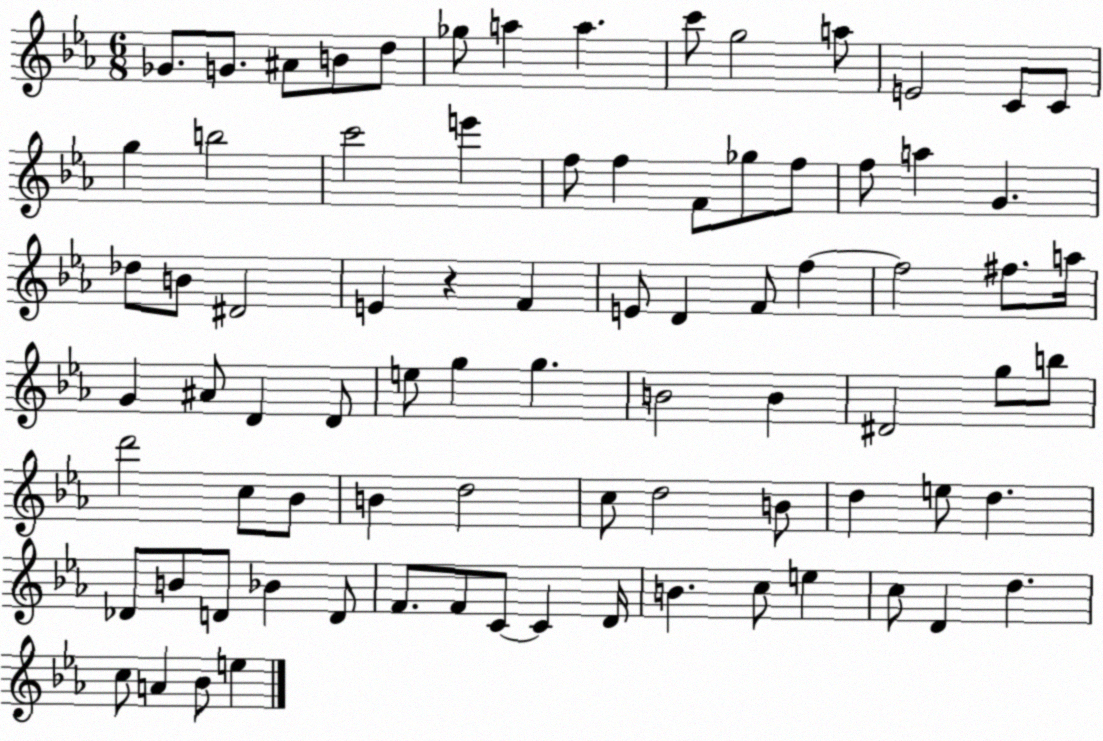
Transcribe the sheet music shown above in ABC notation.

X:1
T:
M:6/8
L:1/8
K:Eb
_G3/2 =G3/2 ^A =B d | _g =a2 =a3 | c' g4 =a | =E4 C C |
g2 =b4 | c'4 =e'2 | f f2 F _g f | f =a2 G3 |
_d =B ^D4 | =E2 z2 F2 | =E D2 F f2- | f4 ^f3/2 =a/2 |
G2 ^A D2 D | =e g2 g3 | =B4 =B2 | ^D4 g =b |
d'4 c B | =B2 d4 | c d4 =B | d2 =e d3 |
_D =B =D _B2 =D | F3/2 F C- C2 D/2 | =B3 c =e2 | c D2 d3 |
c =A2 B =e2 |]